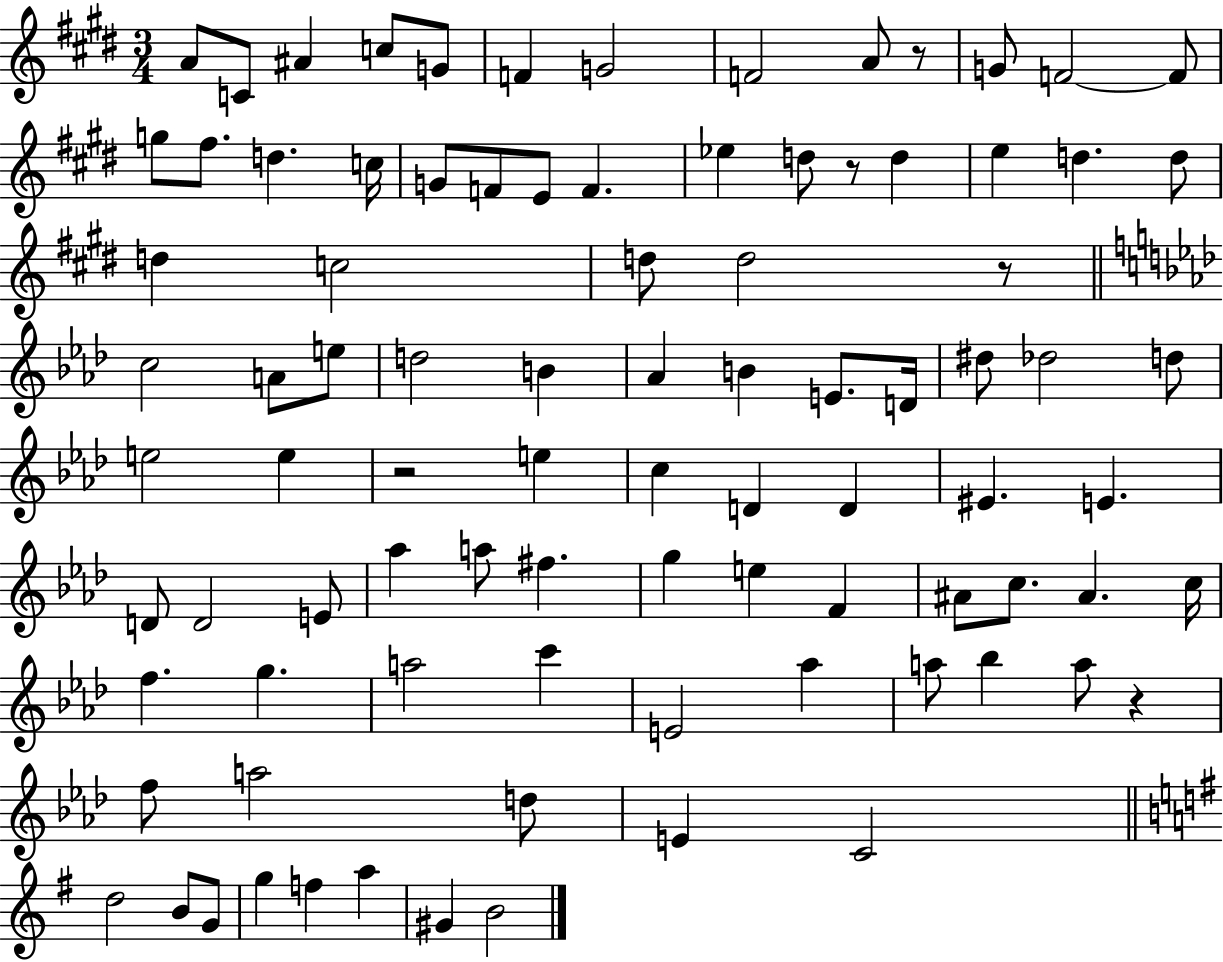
A4/e C4/e A#4/q C5/e G4/e F4/q G4/h F4/h A4/e R/e G4/e F4/h F4/e G5/e F#5/e. D5/q. C5/s G4/e F4/e E4/e F4/q. Eb5/q D5/e R/e D5/q E5/q D5/q. D5/e D5/q C5/h D5/e D5/h R/e C5/h A4/e E5/e D5/h B4/q Ab4/q B4/q E4/e. D4/s D#5/e Db5/h D5/e E5/h E5/q R/h E5/q C5/q D4/q D4/q E#4/q. E4/q. D4/e D4/h E4/e Ab5/q A5/e F#5/q. G5/q E5/q F4/q A#4/e C5/e. A#4/q. C5/s F5/q. G5/q. A5/h C6/q E4/h Ab5/q A5/e Bb5/q A5/e R/q F5/e A5/h D5/e E4/q C4/h D5/h B4/e G4/e G5/q F5/q A5/q G#4/q B4/h